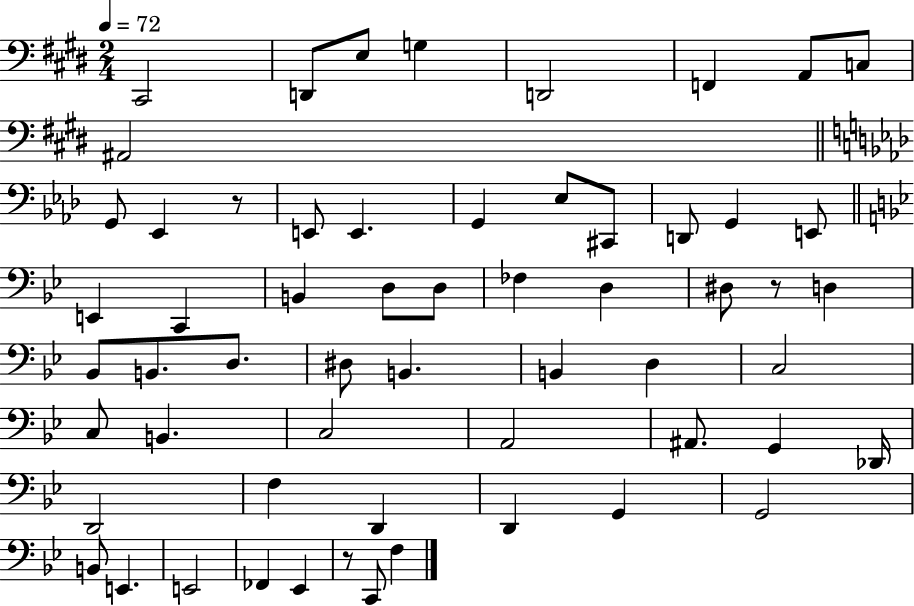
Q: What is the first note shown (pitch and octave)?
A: C#2